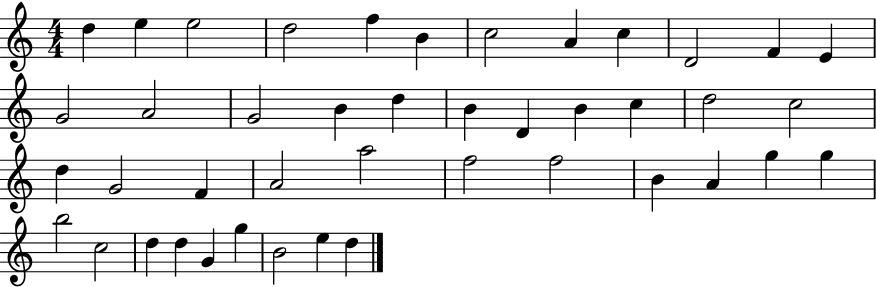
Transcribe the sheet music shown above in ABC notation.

X:1
T:
M:4/4
L:1/8
K:C
d2 e2 e4 | d4 f2 B2 | c4 A2 c2 | D4 F2 E2 |
G4 A4 | G4 B2 d2 | B2 D2 B2 c2 | d4 c4 |
d2 G4 F2 | A4 a4 | f4 f4 | B2 A2 g2 g2 |
b4 c4 | d2 d2 G2 g2 | B4 e2 d2 |]